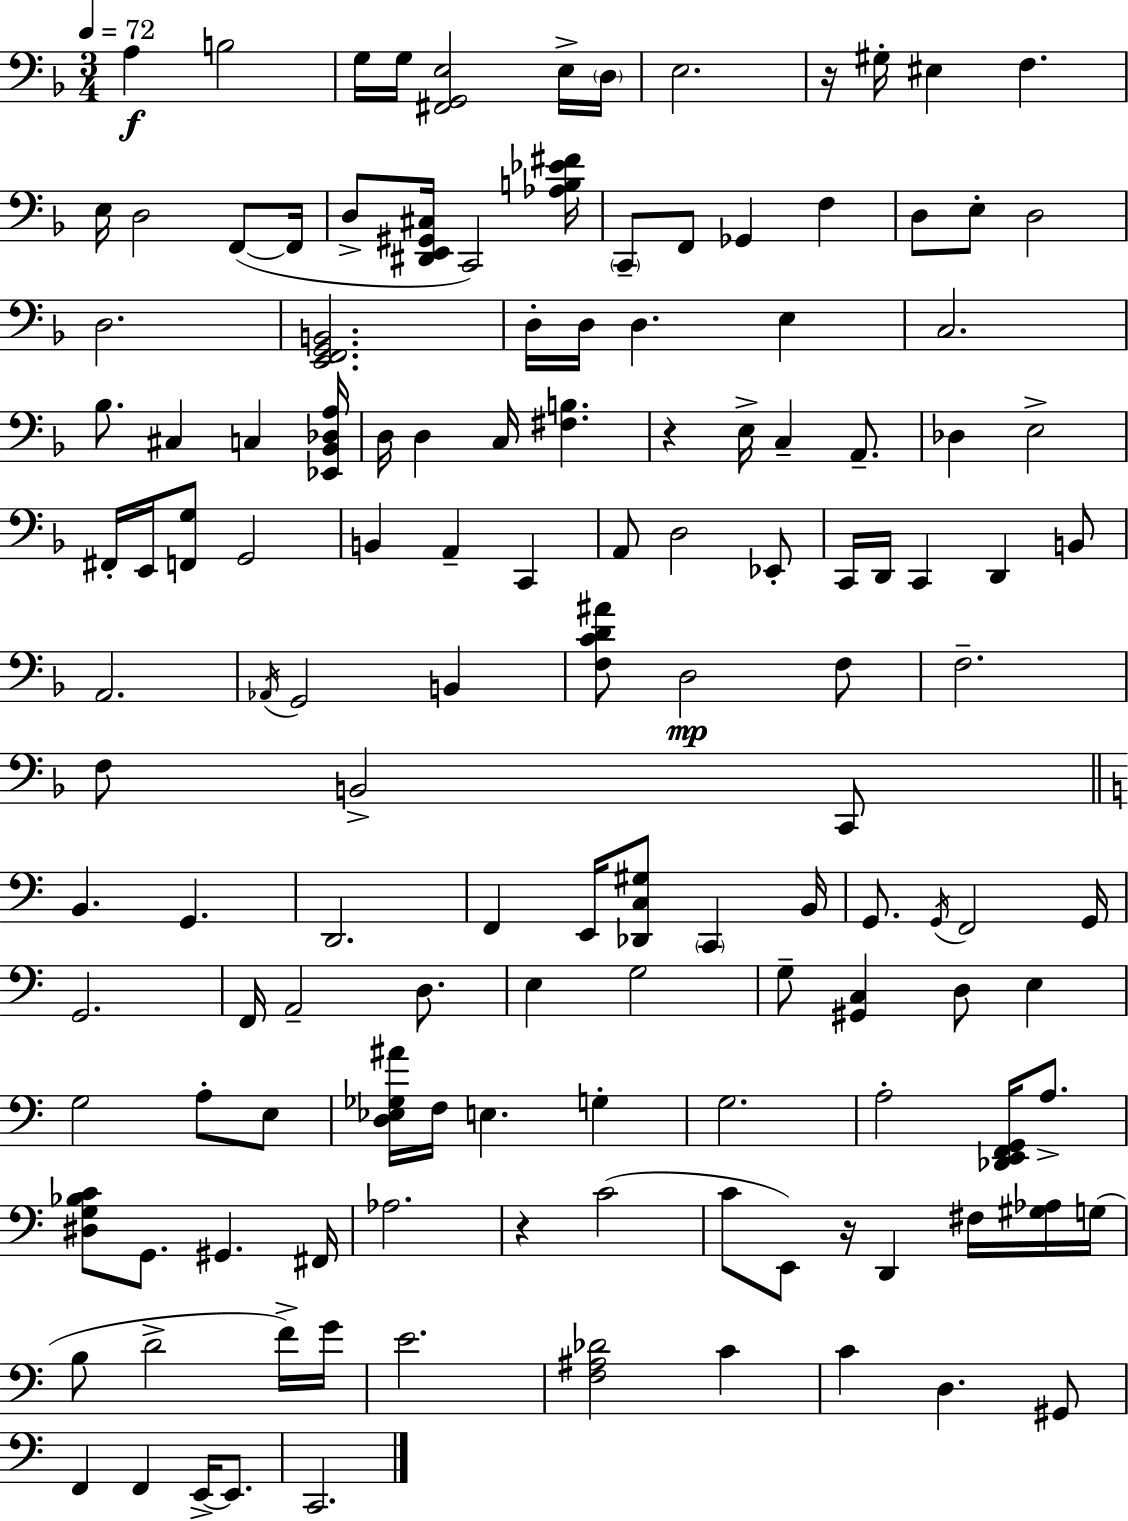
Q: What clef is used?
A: bass